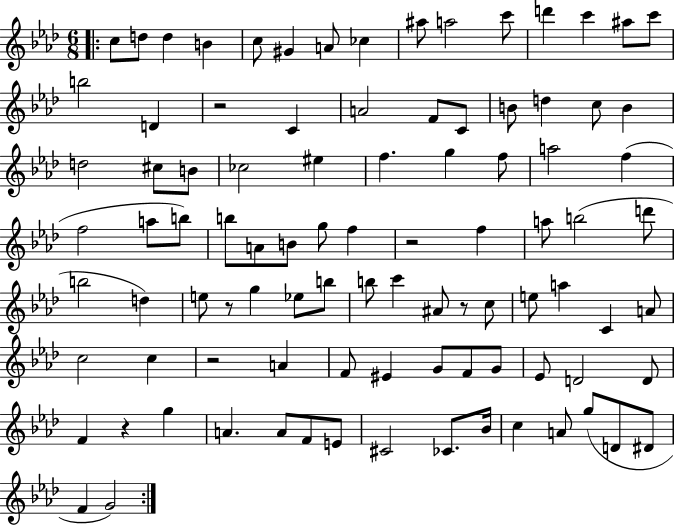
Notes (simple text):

C5/e D5/e D5/q B4/q C5/e G#4/q A4/e Cb5/q A#5/e A5/h C6/e D6/q C6/q A#5/e C6/e B5/h D4/q R/h C4/q A4/h F4/e C4/e B4/e D5/q C5/e B4/q D5/h C#5/e B4/e Cb5/h E#5/q F5/q. G5/q F5/e A5/h F5/q F5/h A5/e B5/e B5/e A4/e B4/e G5/e F5/q R/h F5/q A5/e B5/h D6/e B5/h D5/q E5/e R/e G5/q Eb5/e B5/e B5/e C6/q A#4/e R/e C5/e E5/e A5/q C4/q A4/e C5/h C5/q R/h A4/q F4/e E#4/q G4/e F4/e G4/e Eb4/e D4/h D4/e F4/q R/q G5/q A4/q. A4/e F4/e E4/e C#4/h Cb4/e. Bb4/s C5/q A4/e G5/e D4/e D#4/e F4/q G4/h